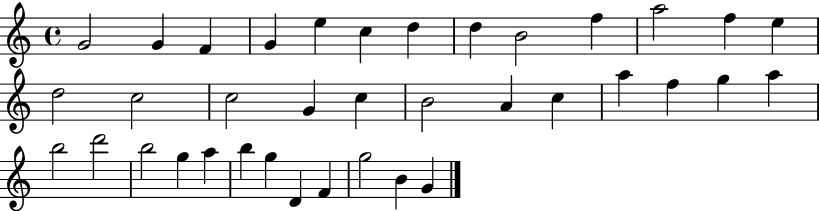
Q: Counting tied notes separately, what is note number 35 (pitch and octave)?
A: G5